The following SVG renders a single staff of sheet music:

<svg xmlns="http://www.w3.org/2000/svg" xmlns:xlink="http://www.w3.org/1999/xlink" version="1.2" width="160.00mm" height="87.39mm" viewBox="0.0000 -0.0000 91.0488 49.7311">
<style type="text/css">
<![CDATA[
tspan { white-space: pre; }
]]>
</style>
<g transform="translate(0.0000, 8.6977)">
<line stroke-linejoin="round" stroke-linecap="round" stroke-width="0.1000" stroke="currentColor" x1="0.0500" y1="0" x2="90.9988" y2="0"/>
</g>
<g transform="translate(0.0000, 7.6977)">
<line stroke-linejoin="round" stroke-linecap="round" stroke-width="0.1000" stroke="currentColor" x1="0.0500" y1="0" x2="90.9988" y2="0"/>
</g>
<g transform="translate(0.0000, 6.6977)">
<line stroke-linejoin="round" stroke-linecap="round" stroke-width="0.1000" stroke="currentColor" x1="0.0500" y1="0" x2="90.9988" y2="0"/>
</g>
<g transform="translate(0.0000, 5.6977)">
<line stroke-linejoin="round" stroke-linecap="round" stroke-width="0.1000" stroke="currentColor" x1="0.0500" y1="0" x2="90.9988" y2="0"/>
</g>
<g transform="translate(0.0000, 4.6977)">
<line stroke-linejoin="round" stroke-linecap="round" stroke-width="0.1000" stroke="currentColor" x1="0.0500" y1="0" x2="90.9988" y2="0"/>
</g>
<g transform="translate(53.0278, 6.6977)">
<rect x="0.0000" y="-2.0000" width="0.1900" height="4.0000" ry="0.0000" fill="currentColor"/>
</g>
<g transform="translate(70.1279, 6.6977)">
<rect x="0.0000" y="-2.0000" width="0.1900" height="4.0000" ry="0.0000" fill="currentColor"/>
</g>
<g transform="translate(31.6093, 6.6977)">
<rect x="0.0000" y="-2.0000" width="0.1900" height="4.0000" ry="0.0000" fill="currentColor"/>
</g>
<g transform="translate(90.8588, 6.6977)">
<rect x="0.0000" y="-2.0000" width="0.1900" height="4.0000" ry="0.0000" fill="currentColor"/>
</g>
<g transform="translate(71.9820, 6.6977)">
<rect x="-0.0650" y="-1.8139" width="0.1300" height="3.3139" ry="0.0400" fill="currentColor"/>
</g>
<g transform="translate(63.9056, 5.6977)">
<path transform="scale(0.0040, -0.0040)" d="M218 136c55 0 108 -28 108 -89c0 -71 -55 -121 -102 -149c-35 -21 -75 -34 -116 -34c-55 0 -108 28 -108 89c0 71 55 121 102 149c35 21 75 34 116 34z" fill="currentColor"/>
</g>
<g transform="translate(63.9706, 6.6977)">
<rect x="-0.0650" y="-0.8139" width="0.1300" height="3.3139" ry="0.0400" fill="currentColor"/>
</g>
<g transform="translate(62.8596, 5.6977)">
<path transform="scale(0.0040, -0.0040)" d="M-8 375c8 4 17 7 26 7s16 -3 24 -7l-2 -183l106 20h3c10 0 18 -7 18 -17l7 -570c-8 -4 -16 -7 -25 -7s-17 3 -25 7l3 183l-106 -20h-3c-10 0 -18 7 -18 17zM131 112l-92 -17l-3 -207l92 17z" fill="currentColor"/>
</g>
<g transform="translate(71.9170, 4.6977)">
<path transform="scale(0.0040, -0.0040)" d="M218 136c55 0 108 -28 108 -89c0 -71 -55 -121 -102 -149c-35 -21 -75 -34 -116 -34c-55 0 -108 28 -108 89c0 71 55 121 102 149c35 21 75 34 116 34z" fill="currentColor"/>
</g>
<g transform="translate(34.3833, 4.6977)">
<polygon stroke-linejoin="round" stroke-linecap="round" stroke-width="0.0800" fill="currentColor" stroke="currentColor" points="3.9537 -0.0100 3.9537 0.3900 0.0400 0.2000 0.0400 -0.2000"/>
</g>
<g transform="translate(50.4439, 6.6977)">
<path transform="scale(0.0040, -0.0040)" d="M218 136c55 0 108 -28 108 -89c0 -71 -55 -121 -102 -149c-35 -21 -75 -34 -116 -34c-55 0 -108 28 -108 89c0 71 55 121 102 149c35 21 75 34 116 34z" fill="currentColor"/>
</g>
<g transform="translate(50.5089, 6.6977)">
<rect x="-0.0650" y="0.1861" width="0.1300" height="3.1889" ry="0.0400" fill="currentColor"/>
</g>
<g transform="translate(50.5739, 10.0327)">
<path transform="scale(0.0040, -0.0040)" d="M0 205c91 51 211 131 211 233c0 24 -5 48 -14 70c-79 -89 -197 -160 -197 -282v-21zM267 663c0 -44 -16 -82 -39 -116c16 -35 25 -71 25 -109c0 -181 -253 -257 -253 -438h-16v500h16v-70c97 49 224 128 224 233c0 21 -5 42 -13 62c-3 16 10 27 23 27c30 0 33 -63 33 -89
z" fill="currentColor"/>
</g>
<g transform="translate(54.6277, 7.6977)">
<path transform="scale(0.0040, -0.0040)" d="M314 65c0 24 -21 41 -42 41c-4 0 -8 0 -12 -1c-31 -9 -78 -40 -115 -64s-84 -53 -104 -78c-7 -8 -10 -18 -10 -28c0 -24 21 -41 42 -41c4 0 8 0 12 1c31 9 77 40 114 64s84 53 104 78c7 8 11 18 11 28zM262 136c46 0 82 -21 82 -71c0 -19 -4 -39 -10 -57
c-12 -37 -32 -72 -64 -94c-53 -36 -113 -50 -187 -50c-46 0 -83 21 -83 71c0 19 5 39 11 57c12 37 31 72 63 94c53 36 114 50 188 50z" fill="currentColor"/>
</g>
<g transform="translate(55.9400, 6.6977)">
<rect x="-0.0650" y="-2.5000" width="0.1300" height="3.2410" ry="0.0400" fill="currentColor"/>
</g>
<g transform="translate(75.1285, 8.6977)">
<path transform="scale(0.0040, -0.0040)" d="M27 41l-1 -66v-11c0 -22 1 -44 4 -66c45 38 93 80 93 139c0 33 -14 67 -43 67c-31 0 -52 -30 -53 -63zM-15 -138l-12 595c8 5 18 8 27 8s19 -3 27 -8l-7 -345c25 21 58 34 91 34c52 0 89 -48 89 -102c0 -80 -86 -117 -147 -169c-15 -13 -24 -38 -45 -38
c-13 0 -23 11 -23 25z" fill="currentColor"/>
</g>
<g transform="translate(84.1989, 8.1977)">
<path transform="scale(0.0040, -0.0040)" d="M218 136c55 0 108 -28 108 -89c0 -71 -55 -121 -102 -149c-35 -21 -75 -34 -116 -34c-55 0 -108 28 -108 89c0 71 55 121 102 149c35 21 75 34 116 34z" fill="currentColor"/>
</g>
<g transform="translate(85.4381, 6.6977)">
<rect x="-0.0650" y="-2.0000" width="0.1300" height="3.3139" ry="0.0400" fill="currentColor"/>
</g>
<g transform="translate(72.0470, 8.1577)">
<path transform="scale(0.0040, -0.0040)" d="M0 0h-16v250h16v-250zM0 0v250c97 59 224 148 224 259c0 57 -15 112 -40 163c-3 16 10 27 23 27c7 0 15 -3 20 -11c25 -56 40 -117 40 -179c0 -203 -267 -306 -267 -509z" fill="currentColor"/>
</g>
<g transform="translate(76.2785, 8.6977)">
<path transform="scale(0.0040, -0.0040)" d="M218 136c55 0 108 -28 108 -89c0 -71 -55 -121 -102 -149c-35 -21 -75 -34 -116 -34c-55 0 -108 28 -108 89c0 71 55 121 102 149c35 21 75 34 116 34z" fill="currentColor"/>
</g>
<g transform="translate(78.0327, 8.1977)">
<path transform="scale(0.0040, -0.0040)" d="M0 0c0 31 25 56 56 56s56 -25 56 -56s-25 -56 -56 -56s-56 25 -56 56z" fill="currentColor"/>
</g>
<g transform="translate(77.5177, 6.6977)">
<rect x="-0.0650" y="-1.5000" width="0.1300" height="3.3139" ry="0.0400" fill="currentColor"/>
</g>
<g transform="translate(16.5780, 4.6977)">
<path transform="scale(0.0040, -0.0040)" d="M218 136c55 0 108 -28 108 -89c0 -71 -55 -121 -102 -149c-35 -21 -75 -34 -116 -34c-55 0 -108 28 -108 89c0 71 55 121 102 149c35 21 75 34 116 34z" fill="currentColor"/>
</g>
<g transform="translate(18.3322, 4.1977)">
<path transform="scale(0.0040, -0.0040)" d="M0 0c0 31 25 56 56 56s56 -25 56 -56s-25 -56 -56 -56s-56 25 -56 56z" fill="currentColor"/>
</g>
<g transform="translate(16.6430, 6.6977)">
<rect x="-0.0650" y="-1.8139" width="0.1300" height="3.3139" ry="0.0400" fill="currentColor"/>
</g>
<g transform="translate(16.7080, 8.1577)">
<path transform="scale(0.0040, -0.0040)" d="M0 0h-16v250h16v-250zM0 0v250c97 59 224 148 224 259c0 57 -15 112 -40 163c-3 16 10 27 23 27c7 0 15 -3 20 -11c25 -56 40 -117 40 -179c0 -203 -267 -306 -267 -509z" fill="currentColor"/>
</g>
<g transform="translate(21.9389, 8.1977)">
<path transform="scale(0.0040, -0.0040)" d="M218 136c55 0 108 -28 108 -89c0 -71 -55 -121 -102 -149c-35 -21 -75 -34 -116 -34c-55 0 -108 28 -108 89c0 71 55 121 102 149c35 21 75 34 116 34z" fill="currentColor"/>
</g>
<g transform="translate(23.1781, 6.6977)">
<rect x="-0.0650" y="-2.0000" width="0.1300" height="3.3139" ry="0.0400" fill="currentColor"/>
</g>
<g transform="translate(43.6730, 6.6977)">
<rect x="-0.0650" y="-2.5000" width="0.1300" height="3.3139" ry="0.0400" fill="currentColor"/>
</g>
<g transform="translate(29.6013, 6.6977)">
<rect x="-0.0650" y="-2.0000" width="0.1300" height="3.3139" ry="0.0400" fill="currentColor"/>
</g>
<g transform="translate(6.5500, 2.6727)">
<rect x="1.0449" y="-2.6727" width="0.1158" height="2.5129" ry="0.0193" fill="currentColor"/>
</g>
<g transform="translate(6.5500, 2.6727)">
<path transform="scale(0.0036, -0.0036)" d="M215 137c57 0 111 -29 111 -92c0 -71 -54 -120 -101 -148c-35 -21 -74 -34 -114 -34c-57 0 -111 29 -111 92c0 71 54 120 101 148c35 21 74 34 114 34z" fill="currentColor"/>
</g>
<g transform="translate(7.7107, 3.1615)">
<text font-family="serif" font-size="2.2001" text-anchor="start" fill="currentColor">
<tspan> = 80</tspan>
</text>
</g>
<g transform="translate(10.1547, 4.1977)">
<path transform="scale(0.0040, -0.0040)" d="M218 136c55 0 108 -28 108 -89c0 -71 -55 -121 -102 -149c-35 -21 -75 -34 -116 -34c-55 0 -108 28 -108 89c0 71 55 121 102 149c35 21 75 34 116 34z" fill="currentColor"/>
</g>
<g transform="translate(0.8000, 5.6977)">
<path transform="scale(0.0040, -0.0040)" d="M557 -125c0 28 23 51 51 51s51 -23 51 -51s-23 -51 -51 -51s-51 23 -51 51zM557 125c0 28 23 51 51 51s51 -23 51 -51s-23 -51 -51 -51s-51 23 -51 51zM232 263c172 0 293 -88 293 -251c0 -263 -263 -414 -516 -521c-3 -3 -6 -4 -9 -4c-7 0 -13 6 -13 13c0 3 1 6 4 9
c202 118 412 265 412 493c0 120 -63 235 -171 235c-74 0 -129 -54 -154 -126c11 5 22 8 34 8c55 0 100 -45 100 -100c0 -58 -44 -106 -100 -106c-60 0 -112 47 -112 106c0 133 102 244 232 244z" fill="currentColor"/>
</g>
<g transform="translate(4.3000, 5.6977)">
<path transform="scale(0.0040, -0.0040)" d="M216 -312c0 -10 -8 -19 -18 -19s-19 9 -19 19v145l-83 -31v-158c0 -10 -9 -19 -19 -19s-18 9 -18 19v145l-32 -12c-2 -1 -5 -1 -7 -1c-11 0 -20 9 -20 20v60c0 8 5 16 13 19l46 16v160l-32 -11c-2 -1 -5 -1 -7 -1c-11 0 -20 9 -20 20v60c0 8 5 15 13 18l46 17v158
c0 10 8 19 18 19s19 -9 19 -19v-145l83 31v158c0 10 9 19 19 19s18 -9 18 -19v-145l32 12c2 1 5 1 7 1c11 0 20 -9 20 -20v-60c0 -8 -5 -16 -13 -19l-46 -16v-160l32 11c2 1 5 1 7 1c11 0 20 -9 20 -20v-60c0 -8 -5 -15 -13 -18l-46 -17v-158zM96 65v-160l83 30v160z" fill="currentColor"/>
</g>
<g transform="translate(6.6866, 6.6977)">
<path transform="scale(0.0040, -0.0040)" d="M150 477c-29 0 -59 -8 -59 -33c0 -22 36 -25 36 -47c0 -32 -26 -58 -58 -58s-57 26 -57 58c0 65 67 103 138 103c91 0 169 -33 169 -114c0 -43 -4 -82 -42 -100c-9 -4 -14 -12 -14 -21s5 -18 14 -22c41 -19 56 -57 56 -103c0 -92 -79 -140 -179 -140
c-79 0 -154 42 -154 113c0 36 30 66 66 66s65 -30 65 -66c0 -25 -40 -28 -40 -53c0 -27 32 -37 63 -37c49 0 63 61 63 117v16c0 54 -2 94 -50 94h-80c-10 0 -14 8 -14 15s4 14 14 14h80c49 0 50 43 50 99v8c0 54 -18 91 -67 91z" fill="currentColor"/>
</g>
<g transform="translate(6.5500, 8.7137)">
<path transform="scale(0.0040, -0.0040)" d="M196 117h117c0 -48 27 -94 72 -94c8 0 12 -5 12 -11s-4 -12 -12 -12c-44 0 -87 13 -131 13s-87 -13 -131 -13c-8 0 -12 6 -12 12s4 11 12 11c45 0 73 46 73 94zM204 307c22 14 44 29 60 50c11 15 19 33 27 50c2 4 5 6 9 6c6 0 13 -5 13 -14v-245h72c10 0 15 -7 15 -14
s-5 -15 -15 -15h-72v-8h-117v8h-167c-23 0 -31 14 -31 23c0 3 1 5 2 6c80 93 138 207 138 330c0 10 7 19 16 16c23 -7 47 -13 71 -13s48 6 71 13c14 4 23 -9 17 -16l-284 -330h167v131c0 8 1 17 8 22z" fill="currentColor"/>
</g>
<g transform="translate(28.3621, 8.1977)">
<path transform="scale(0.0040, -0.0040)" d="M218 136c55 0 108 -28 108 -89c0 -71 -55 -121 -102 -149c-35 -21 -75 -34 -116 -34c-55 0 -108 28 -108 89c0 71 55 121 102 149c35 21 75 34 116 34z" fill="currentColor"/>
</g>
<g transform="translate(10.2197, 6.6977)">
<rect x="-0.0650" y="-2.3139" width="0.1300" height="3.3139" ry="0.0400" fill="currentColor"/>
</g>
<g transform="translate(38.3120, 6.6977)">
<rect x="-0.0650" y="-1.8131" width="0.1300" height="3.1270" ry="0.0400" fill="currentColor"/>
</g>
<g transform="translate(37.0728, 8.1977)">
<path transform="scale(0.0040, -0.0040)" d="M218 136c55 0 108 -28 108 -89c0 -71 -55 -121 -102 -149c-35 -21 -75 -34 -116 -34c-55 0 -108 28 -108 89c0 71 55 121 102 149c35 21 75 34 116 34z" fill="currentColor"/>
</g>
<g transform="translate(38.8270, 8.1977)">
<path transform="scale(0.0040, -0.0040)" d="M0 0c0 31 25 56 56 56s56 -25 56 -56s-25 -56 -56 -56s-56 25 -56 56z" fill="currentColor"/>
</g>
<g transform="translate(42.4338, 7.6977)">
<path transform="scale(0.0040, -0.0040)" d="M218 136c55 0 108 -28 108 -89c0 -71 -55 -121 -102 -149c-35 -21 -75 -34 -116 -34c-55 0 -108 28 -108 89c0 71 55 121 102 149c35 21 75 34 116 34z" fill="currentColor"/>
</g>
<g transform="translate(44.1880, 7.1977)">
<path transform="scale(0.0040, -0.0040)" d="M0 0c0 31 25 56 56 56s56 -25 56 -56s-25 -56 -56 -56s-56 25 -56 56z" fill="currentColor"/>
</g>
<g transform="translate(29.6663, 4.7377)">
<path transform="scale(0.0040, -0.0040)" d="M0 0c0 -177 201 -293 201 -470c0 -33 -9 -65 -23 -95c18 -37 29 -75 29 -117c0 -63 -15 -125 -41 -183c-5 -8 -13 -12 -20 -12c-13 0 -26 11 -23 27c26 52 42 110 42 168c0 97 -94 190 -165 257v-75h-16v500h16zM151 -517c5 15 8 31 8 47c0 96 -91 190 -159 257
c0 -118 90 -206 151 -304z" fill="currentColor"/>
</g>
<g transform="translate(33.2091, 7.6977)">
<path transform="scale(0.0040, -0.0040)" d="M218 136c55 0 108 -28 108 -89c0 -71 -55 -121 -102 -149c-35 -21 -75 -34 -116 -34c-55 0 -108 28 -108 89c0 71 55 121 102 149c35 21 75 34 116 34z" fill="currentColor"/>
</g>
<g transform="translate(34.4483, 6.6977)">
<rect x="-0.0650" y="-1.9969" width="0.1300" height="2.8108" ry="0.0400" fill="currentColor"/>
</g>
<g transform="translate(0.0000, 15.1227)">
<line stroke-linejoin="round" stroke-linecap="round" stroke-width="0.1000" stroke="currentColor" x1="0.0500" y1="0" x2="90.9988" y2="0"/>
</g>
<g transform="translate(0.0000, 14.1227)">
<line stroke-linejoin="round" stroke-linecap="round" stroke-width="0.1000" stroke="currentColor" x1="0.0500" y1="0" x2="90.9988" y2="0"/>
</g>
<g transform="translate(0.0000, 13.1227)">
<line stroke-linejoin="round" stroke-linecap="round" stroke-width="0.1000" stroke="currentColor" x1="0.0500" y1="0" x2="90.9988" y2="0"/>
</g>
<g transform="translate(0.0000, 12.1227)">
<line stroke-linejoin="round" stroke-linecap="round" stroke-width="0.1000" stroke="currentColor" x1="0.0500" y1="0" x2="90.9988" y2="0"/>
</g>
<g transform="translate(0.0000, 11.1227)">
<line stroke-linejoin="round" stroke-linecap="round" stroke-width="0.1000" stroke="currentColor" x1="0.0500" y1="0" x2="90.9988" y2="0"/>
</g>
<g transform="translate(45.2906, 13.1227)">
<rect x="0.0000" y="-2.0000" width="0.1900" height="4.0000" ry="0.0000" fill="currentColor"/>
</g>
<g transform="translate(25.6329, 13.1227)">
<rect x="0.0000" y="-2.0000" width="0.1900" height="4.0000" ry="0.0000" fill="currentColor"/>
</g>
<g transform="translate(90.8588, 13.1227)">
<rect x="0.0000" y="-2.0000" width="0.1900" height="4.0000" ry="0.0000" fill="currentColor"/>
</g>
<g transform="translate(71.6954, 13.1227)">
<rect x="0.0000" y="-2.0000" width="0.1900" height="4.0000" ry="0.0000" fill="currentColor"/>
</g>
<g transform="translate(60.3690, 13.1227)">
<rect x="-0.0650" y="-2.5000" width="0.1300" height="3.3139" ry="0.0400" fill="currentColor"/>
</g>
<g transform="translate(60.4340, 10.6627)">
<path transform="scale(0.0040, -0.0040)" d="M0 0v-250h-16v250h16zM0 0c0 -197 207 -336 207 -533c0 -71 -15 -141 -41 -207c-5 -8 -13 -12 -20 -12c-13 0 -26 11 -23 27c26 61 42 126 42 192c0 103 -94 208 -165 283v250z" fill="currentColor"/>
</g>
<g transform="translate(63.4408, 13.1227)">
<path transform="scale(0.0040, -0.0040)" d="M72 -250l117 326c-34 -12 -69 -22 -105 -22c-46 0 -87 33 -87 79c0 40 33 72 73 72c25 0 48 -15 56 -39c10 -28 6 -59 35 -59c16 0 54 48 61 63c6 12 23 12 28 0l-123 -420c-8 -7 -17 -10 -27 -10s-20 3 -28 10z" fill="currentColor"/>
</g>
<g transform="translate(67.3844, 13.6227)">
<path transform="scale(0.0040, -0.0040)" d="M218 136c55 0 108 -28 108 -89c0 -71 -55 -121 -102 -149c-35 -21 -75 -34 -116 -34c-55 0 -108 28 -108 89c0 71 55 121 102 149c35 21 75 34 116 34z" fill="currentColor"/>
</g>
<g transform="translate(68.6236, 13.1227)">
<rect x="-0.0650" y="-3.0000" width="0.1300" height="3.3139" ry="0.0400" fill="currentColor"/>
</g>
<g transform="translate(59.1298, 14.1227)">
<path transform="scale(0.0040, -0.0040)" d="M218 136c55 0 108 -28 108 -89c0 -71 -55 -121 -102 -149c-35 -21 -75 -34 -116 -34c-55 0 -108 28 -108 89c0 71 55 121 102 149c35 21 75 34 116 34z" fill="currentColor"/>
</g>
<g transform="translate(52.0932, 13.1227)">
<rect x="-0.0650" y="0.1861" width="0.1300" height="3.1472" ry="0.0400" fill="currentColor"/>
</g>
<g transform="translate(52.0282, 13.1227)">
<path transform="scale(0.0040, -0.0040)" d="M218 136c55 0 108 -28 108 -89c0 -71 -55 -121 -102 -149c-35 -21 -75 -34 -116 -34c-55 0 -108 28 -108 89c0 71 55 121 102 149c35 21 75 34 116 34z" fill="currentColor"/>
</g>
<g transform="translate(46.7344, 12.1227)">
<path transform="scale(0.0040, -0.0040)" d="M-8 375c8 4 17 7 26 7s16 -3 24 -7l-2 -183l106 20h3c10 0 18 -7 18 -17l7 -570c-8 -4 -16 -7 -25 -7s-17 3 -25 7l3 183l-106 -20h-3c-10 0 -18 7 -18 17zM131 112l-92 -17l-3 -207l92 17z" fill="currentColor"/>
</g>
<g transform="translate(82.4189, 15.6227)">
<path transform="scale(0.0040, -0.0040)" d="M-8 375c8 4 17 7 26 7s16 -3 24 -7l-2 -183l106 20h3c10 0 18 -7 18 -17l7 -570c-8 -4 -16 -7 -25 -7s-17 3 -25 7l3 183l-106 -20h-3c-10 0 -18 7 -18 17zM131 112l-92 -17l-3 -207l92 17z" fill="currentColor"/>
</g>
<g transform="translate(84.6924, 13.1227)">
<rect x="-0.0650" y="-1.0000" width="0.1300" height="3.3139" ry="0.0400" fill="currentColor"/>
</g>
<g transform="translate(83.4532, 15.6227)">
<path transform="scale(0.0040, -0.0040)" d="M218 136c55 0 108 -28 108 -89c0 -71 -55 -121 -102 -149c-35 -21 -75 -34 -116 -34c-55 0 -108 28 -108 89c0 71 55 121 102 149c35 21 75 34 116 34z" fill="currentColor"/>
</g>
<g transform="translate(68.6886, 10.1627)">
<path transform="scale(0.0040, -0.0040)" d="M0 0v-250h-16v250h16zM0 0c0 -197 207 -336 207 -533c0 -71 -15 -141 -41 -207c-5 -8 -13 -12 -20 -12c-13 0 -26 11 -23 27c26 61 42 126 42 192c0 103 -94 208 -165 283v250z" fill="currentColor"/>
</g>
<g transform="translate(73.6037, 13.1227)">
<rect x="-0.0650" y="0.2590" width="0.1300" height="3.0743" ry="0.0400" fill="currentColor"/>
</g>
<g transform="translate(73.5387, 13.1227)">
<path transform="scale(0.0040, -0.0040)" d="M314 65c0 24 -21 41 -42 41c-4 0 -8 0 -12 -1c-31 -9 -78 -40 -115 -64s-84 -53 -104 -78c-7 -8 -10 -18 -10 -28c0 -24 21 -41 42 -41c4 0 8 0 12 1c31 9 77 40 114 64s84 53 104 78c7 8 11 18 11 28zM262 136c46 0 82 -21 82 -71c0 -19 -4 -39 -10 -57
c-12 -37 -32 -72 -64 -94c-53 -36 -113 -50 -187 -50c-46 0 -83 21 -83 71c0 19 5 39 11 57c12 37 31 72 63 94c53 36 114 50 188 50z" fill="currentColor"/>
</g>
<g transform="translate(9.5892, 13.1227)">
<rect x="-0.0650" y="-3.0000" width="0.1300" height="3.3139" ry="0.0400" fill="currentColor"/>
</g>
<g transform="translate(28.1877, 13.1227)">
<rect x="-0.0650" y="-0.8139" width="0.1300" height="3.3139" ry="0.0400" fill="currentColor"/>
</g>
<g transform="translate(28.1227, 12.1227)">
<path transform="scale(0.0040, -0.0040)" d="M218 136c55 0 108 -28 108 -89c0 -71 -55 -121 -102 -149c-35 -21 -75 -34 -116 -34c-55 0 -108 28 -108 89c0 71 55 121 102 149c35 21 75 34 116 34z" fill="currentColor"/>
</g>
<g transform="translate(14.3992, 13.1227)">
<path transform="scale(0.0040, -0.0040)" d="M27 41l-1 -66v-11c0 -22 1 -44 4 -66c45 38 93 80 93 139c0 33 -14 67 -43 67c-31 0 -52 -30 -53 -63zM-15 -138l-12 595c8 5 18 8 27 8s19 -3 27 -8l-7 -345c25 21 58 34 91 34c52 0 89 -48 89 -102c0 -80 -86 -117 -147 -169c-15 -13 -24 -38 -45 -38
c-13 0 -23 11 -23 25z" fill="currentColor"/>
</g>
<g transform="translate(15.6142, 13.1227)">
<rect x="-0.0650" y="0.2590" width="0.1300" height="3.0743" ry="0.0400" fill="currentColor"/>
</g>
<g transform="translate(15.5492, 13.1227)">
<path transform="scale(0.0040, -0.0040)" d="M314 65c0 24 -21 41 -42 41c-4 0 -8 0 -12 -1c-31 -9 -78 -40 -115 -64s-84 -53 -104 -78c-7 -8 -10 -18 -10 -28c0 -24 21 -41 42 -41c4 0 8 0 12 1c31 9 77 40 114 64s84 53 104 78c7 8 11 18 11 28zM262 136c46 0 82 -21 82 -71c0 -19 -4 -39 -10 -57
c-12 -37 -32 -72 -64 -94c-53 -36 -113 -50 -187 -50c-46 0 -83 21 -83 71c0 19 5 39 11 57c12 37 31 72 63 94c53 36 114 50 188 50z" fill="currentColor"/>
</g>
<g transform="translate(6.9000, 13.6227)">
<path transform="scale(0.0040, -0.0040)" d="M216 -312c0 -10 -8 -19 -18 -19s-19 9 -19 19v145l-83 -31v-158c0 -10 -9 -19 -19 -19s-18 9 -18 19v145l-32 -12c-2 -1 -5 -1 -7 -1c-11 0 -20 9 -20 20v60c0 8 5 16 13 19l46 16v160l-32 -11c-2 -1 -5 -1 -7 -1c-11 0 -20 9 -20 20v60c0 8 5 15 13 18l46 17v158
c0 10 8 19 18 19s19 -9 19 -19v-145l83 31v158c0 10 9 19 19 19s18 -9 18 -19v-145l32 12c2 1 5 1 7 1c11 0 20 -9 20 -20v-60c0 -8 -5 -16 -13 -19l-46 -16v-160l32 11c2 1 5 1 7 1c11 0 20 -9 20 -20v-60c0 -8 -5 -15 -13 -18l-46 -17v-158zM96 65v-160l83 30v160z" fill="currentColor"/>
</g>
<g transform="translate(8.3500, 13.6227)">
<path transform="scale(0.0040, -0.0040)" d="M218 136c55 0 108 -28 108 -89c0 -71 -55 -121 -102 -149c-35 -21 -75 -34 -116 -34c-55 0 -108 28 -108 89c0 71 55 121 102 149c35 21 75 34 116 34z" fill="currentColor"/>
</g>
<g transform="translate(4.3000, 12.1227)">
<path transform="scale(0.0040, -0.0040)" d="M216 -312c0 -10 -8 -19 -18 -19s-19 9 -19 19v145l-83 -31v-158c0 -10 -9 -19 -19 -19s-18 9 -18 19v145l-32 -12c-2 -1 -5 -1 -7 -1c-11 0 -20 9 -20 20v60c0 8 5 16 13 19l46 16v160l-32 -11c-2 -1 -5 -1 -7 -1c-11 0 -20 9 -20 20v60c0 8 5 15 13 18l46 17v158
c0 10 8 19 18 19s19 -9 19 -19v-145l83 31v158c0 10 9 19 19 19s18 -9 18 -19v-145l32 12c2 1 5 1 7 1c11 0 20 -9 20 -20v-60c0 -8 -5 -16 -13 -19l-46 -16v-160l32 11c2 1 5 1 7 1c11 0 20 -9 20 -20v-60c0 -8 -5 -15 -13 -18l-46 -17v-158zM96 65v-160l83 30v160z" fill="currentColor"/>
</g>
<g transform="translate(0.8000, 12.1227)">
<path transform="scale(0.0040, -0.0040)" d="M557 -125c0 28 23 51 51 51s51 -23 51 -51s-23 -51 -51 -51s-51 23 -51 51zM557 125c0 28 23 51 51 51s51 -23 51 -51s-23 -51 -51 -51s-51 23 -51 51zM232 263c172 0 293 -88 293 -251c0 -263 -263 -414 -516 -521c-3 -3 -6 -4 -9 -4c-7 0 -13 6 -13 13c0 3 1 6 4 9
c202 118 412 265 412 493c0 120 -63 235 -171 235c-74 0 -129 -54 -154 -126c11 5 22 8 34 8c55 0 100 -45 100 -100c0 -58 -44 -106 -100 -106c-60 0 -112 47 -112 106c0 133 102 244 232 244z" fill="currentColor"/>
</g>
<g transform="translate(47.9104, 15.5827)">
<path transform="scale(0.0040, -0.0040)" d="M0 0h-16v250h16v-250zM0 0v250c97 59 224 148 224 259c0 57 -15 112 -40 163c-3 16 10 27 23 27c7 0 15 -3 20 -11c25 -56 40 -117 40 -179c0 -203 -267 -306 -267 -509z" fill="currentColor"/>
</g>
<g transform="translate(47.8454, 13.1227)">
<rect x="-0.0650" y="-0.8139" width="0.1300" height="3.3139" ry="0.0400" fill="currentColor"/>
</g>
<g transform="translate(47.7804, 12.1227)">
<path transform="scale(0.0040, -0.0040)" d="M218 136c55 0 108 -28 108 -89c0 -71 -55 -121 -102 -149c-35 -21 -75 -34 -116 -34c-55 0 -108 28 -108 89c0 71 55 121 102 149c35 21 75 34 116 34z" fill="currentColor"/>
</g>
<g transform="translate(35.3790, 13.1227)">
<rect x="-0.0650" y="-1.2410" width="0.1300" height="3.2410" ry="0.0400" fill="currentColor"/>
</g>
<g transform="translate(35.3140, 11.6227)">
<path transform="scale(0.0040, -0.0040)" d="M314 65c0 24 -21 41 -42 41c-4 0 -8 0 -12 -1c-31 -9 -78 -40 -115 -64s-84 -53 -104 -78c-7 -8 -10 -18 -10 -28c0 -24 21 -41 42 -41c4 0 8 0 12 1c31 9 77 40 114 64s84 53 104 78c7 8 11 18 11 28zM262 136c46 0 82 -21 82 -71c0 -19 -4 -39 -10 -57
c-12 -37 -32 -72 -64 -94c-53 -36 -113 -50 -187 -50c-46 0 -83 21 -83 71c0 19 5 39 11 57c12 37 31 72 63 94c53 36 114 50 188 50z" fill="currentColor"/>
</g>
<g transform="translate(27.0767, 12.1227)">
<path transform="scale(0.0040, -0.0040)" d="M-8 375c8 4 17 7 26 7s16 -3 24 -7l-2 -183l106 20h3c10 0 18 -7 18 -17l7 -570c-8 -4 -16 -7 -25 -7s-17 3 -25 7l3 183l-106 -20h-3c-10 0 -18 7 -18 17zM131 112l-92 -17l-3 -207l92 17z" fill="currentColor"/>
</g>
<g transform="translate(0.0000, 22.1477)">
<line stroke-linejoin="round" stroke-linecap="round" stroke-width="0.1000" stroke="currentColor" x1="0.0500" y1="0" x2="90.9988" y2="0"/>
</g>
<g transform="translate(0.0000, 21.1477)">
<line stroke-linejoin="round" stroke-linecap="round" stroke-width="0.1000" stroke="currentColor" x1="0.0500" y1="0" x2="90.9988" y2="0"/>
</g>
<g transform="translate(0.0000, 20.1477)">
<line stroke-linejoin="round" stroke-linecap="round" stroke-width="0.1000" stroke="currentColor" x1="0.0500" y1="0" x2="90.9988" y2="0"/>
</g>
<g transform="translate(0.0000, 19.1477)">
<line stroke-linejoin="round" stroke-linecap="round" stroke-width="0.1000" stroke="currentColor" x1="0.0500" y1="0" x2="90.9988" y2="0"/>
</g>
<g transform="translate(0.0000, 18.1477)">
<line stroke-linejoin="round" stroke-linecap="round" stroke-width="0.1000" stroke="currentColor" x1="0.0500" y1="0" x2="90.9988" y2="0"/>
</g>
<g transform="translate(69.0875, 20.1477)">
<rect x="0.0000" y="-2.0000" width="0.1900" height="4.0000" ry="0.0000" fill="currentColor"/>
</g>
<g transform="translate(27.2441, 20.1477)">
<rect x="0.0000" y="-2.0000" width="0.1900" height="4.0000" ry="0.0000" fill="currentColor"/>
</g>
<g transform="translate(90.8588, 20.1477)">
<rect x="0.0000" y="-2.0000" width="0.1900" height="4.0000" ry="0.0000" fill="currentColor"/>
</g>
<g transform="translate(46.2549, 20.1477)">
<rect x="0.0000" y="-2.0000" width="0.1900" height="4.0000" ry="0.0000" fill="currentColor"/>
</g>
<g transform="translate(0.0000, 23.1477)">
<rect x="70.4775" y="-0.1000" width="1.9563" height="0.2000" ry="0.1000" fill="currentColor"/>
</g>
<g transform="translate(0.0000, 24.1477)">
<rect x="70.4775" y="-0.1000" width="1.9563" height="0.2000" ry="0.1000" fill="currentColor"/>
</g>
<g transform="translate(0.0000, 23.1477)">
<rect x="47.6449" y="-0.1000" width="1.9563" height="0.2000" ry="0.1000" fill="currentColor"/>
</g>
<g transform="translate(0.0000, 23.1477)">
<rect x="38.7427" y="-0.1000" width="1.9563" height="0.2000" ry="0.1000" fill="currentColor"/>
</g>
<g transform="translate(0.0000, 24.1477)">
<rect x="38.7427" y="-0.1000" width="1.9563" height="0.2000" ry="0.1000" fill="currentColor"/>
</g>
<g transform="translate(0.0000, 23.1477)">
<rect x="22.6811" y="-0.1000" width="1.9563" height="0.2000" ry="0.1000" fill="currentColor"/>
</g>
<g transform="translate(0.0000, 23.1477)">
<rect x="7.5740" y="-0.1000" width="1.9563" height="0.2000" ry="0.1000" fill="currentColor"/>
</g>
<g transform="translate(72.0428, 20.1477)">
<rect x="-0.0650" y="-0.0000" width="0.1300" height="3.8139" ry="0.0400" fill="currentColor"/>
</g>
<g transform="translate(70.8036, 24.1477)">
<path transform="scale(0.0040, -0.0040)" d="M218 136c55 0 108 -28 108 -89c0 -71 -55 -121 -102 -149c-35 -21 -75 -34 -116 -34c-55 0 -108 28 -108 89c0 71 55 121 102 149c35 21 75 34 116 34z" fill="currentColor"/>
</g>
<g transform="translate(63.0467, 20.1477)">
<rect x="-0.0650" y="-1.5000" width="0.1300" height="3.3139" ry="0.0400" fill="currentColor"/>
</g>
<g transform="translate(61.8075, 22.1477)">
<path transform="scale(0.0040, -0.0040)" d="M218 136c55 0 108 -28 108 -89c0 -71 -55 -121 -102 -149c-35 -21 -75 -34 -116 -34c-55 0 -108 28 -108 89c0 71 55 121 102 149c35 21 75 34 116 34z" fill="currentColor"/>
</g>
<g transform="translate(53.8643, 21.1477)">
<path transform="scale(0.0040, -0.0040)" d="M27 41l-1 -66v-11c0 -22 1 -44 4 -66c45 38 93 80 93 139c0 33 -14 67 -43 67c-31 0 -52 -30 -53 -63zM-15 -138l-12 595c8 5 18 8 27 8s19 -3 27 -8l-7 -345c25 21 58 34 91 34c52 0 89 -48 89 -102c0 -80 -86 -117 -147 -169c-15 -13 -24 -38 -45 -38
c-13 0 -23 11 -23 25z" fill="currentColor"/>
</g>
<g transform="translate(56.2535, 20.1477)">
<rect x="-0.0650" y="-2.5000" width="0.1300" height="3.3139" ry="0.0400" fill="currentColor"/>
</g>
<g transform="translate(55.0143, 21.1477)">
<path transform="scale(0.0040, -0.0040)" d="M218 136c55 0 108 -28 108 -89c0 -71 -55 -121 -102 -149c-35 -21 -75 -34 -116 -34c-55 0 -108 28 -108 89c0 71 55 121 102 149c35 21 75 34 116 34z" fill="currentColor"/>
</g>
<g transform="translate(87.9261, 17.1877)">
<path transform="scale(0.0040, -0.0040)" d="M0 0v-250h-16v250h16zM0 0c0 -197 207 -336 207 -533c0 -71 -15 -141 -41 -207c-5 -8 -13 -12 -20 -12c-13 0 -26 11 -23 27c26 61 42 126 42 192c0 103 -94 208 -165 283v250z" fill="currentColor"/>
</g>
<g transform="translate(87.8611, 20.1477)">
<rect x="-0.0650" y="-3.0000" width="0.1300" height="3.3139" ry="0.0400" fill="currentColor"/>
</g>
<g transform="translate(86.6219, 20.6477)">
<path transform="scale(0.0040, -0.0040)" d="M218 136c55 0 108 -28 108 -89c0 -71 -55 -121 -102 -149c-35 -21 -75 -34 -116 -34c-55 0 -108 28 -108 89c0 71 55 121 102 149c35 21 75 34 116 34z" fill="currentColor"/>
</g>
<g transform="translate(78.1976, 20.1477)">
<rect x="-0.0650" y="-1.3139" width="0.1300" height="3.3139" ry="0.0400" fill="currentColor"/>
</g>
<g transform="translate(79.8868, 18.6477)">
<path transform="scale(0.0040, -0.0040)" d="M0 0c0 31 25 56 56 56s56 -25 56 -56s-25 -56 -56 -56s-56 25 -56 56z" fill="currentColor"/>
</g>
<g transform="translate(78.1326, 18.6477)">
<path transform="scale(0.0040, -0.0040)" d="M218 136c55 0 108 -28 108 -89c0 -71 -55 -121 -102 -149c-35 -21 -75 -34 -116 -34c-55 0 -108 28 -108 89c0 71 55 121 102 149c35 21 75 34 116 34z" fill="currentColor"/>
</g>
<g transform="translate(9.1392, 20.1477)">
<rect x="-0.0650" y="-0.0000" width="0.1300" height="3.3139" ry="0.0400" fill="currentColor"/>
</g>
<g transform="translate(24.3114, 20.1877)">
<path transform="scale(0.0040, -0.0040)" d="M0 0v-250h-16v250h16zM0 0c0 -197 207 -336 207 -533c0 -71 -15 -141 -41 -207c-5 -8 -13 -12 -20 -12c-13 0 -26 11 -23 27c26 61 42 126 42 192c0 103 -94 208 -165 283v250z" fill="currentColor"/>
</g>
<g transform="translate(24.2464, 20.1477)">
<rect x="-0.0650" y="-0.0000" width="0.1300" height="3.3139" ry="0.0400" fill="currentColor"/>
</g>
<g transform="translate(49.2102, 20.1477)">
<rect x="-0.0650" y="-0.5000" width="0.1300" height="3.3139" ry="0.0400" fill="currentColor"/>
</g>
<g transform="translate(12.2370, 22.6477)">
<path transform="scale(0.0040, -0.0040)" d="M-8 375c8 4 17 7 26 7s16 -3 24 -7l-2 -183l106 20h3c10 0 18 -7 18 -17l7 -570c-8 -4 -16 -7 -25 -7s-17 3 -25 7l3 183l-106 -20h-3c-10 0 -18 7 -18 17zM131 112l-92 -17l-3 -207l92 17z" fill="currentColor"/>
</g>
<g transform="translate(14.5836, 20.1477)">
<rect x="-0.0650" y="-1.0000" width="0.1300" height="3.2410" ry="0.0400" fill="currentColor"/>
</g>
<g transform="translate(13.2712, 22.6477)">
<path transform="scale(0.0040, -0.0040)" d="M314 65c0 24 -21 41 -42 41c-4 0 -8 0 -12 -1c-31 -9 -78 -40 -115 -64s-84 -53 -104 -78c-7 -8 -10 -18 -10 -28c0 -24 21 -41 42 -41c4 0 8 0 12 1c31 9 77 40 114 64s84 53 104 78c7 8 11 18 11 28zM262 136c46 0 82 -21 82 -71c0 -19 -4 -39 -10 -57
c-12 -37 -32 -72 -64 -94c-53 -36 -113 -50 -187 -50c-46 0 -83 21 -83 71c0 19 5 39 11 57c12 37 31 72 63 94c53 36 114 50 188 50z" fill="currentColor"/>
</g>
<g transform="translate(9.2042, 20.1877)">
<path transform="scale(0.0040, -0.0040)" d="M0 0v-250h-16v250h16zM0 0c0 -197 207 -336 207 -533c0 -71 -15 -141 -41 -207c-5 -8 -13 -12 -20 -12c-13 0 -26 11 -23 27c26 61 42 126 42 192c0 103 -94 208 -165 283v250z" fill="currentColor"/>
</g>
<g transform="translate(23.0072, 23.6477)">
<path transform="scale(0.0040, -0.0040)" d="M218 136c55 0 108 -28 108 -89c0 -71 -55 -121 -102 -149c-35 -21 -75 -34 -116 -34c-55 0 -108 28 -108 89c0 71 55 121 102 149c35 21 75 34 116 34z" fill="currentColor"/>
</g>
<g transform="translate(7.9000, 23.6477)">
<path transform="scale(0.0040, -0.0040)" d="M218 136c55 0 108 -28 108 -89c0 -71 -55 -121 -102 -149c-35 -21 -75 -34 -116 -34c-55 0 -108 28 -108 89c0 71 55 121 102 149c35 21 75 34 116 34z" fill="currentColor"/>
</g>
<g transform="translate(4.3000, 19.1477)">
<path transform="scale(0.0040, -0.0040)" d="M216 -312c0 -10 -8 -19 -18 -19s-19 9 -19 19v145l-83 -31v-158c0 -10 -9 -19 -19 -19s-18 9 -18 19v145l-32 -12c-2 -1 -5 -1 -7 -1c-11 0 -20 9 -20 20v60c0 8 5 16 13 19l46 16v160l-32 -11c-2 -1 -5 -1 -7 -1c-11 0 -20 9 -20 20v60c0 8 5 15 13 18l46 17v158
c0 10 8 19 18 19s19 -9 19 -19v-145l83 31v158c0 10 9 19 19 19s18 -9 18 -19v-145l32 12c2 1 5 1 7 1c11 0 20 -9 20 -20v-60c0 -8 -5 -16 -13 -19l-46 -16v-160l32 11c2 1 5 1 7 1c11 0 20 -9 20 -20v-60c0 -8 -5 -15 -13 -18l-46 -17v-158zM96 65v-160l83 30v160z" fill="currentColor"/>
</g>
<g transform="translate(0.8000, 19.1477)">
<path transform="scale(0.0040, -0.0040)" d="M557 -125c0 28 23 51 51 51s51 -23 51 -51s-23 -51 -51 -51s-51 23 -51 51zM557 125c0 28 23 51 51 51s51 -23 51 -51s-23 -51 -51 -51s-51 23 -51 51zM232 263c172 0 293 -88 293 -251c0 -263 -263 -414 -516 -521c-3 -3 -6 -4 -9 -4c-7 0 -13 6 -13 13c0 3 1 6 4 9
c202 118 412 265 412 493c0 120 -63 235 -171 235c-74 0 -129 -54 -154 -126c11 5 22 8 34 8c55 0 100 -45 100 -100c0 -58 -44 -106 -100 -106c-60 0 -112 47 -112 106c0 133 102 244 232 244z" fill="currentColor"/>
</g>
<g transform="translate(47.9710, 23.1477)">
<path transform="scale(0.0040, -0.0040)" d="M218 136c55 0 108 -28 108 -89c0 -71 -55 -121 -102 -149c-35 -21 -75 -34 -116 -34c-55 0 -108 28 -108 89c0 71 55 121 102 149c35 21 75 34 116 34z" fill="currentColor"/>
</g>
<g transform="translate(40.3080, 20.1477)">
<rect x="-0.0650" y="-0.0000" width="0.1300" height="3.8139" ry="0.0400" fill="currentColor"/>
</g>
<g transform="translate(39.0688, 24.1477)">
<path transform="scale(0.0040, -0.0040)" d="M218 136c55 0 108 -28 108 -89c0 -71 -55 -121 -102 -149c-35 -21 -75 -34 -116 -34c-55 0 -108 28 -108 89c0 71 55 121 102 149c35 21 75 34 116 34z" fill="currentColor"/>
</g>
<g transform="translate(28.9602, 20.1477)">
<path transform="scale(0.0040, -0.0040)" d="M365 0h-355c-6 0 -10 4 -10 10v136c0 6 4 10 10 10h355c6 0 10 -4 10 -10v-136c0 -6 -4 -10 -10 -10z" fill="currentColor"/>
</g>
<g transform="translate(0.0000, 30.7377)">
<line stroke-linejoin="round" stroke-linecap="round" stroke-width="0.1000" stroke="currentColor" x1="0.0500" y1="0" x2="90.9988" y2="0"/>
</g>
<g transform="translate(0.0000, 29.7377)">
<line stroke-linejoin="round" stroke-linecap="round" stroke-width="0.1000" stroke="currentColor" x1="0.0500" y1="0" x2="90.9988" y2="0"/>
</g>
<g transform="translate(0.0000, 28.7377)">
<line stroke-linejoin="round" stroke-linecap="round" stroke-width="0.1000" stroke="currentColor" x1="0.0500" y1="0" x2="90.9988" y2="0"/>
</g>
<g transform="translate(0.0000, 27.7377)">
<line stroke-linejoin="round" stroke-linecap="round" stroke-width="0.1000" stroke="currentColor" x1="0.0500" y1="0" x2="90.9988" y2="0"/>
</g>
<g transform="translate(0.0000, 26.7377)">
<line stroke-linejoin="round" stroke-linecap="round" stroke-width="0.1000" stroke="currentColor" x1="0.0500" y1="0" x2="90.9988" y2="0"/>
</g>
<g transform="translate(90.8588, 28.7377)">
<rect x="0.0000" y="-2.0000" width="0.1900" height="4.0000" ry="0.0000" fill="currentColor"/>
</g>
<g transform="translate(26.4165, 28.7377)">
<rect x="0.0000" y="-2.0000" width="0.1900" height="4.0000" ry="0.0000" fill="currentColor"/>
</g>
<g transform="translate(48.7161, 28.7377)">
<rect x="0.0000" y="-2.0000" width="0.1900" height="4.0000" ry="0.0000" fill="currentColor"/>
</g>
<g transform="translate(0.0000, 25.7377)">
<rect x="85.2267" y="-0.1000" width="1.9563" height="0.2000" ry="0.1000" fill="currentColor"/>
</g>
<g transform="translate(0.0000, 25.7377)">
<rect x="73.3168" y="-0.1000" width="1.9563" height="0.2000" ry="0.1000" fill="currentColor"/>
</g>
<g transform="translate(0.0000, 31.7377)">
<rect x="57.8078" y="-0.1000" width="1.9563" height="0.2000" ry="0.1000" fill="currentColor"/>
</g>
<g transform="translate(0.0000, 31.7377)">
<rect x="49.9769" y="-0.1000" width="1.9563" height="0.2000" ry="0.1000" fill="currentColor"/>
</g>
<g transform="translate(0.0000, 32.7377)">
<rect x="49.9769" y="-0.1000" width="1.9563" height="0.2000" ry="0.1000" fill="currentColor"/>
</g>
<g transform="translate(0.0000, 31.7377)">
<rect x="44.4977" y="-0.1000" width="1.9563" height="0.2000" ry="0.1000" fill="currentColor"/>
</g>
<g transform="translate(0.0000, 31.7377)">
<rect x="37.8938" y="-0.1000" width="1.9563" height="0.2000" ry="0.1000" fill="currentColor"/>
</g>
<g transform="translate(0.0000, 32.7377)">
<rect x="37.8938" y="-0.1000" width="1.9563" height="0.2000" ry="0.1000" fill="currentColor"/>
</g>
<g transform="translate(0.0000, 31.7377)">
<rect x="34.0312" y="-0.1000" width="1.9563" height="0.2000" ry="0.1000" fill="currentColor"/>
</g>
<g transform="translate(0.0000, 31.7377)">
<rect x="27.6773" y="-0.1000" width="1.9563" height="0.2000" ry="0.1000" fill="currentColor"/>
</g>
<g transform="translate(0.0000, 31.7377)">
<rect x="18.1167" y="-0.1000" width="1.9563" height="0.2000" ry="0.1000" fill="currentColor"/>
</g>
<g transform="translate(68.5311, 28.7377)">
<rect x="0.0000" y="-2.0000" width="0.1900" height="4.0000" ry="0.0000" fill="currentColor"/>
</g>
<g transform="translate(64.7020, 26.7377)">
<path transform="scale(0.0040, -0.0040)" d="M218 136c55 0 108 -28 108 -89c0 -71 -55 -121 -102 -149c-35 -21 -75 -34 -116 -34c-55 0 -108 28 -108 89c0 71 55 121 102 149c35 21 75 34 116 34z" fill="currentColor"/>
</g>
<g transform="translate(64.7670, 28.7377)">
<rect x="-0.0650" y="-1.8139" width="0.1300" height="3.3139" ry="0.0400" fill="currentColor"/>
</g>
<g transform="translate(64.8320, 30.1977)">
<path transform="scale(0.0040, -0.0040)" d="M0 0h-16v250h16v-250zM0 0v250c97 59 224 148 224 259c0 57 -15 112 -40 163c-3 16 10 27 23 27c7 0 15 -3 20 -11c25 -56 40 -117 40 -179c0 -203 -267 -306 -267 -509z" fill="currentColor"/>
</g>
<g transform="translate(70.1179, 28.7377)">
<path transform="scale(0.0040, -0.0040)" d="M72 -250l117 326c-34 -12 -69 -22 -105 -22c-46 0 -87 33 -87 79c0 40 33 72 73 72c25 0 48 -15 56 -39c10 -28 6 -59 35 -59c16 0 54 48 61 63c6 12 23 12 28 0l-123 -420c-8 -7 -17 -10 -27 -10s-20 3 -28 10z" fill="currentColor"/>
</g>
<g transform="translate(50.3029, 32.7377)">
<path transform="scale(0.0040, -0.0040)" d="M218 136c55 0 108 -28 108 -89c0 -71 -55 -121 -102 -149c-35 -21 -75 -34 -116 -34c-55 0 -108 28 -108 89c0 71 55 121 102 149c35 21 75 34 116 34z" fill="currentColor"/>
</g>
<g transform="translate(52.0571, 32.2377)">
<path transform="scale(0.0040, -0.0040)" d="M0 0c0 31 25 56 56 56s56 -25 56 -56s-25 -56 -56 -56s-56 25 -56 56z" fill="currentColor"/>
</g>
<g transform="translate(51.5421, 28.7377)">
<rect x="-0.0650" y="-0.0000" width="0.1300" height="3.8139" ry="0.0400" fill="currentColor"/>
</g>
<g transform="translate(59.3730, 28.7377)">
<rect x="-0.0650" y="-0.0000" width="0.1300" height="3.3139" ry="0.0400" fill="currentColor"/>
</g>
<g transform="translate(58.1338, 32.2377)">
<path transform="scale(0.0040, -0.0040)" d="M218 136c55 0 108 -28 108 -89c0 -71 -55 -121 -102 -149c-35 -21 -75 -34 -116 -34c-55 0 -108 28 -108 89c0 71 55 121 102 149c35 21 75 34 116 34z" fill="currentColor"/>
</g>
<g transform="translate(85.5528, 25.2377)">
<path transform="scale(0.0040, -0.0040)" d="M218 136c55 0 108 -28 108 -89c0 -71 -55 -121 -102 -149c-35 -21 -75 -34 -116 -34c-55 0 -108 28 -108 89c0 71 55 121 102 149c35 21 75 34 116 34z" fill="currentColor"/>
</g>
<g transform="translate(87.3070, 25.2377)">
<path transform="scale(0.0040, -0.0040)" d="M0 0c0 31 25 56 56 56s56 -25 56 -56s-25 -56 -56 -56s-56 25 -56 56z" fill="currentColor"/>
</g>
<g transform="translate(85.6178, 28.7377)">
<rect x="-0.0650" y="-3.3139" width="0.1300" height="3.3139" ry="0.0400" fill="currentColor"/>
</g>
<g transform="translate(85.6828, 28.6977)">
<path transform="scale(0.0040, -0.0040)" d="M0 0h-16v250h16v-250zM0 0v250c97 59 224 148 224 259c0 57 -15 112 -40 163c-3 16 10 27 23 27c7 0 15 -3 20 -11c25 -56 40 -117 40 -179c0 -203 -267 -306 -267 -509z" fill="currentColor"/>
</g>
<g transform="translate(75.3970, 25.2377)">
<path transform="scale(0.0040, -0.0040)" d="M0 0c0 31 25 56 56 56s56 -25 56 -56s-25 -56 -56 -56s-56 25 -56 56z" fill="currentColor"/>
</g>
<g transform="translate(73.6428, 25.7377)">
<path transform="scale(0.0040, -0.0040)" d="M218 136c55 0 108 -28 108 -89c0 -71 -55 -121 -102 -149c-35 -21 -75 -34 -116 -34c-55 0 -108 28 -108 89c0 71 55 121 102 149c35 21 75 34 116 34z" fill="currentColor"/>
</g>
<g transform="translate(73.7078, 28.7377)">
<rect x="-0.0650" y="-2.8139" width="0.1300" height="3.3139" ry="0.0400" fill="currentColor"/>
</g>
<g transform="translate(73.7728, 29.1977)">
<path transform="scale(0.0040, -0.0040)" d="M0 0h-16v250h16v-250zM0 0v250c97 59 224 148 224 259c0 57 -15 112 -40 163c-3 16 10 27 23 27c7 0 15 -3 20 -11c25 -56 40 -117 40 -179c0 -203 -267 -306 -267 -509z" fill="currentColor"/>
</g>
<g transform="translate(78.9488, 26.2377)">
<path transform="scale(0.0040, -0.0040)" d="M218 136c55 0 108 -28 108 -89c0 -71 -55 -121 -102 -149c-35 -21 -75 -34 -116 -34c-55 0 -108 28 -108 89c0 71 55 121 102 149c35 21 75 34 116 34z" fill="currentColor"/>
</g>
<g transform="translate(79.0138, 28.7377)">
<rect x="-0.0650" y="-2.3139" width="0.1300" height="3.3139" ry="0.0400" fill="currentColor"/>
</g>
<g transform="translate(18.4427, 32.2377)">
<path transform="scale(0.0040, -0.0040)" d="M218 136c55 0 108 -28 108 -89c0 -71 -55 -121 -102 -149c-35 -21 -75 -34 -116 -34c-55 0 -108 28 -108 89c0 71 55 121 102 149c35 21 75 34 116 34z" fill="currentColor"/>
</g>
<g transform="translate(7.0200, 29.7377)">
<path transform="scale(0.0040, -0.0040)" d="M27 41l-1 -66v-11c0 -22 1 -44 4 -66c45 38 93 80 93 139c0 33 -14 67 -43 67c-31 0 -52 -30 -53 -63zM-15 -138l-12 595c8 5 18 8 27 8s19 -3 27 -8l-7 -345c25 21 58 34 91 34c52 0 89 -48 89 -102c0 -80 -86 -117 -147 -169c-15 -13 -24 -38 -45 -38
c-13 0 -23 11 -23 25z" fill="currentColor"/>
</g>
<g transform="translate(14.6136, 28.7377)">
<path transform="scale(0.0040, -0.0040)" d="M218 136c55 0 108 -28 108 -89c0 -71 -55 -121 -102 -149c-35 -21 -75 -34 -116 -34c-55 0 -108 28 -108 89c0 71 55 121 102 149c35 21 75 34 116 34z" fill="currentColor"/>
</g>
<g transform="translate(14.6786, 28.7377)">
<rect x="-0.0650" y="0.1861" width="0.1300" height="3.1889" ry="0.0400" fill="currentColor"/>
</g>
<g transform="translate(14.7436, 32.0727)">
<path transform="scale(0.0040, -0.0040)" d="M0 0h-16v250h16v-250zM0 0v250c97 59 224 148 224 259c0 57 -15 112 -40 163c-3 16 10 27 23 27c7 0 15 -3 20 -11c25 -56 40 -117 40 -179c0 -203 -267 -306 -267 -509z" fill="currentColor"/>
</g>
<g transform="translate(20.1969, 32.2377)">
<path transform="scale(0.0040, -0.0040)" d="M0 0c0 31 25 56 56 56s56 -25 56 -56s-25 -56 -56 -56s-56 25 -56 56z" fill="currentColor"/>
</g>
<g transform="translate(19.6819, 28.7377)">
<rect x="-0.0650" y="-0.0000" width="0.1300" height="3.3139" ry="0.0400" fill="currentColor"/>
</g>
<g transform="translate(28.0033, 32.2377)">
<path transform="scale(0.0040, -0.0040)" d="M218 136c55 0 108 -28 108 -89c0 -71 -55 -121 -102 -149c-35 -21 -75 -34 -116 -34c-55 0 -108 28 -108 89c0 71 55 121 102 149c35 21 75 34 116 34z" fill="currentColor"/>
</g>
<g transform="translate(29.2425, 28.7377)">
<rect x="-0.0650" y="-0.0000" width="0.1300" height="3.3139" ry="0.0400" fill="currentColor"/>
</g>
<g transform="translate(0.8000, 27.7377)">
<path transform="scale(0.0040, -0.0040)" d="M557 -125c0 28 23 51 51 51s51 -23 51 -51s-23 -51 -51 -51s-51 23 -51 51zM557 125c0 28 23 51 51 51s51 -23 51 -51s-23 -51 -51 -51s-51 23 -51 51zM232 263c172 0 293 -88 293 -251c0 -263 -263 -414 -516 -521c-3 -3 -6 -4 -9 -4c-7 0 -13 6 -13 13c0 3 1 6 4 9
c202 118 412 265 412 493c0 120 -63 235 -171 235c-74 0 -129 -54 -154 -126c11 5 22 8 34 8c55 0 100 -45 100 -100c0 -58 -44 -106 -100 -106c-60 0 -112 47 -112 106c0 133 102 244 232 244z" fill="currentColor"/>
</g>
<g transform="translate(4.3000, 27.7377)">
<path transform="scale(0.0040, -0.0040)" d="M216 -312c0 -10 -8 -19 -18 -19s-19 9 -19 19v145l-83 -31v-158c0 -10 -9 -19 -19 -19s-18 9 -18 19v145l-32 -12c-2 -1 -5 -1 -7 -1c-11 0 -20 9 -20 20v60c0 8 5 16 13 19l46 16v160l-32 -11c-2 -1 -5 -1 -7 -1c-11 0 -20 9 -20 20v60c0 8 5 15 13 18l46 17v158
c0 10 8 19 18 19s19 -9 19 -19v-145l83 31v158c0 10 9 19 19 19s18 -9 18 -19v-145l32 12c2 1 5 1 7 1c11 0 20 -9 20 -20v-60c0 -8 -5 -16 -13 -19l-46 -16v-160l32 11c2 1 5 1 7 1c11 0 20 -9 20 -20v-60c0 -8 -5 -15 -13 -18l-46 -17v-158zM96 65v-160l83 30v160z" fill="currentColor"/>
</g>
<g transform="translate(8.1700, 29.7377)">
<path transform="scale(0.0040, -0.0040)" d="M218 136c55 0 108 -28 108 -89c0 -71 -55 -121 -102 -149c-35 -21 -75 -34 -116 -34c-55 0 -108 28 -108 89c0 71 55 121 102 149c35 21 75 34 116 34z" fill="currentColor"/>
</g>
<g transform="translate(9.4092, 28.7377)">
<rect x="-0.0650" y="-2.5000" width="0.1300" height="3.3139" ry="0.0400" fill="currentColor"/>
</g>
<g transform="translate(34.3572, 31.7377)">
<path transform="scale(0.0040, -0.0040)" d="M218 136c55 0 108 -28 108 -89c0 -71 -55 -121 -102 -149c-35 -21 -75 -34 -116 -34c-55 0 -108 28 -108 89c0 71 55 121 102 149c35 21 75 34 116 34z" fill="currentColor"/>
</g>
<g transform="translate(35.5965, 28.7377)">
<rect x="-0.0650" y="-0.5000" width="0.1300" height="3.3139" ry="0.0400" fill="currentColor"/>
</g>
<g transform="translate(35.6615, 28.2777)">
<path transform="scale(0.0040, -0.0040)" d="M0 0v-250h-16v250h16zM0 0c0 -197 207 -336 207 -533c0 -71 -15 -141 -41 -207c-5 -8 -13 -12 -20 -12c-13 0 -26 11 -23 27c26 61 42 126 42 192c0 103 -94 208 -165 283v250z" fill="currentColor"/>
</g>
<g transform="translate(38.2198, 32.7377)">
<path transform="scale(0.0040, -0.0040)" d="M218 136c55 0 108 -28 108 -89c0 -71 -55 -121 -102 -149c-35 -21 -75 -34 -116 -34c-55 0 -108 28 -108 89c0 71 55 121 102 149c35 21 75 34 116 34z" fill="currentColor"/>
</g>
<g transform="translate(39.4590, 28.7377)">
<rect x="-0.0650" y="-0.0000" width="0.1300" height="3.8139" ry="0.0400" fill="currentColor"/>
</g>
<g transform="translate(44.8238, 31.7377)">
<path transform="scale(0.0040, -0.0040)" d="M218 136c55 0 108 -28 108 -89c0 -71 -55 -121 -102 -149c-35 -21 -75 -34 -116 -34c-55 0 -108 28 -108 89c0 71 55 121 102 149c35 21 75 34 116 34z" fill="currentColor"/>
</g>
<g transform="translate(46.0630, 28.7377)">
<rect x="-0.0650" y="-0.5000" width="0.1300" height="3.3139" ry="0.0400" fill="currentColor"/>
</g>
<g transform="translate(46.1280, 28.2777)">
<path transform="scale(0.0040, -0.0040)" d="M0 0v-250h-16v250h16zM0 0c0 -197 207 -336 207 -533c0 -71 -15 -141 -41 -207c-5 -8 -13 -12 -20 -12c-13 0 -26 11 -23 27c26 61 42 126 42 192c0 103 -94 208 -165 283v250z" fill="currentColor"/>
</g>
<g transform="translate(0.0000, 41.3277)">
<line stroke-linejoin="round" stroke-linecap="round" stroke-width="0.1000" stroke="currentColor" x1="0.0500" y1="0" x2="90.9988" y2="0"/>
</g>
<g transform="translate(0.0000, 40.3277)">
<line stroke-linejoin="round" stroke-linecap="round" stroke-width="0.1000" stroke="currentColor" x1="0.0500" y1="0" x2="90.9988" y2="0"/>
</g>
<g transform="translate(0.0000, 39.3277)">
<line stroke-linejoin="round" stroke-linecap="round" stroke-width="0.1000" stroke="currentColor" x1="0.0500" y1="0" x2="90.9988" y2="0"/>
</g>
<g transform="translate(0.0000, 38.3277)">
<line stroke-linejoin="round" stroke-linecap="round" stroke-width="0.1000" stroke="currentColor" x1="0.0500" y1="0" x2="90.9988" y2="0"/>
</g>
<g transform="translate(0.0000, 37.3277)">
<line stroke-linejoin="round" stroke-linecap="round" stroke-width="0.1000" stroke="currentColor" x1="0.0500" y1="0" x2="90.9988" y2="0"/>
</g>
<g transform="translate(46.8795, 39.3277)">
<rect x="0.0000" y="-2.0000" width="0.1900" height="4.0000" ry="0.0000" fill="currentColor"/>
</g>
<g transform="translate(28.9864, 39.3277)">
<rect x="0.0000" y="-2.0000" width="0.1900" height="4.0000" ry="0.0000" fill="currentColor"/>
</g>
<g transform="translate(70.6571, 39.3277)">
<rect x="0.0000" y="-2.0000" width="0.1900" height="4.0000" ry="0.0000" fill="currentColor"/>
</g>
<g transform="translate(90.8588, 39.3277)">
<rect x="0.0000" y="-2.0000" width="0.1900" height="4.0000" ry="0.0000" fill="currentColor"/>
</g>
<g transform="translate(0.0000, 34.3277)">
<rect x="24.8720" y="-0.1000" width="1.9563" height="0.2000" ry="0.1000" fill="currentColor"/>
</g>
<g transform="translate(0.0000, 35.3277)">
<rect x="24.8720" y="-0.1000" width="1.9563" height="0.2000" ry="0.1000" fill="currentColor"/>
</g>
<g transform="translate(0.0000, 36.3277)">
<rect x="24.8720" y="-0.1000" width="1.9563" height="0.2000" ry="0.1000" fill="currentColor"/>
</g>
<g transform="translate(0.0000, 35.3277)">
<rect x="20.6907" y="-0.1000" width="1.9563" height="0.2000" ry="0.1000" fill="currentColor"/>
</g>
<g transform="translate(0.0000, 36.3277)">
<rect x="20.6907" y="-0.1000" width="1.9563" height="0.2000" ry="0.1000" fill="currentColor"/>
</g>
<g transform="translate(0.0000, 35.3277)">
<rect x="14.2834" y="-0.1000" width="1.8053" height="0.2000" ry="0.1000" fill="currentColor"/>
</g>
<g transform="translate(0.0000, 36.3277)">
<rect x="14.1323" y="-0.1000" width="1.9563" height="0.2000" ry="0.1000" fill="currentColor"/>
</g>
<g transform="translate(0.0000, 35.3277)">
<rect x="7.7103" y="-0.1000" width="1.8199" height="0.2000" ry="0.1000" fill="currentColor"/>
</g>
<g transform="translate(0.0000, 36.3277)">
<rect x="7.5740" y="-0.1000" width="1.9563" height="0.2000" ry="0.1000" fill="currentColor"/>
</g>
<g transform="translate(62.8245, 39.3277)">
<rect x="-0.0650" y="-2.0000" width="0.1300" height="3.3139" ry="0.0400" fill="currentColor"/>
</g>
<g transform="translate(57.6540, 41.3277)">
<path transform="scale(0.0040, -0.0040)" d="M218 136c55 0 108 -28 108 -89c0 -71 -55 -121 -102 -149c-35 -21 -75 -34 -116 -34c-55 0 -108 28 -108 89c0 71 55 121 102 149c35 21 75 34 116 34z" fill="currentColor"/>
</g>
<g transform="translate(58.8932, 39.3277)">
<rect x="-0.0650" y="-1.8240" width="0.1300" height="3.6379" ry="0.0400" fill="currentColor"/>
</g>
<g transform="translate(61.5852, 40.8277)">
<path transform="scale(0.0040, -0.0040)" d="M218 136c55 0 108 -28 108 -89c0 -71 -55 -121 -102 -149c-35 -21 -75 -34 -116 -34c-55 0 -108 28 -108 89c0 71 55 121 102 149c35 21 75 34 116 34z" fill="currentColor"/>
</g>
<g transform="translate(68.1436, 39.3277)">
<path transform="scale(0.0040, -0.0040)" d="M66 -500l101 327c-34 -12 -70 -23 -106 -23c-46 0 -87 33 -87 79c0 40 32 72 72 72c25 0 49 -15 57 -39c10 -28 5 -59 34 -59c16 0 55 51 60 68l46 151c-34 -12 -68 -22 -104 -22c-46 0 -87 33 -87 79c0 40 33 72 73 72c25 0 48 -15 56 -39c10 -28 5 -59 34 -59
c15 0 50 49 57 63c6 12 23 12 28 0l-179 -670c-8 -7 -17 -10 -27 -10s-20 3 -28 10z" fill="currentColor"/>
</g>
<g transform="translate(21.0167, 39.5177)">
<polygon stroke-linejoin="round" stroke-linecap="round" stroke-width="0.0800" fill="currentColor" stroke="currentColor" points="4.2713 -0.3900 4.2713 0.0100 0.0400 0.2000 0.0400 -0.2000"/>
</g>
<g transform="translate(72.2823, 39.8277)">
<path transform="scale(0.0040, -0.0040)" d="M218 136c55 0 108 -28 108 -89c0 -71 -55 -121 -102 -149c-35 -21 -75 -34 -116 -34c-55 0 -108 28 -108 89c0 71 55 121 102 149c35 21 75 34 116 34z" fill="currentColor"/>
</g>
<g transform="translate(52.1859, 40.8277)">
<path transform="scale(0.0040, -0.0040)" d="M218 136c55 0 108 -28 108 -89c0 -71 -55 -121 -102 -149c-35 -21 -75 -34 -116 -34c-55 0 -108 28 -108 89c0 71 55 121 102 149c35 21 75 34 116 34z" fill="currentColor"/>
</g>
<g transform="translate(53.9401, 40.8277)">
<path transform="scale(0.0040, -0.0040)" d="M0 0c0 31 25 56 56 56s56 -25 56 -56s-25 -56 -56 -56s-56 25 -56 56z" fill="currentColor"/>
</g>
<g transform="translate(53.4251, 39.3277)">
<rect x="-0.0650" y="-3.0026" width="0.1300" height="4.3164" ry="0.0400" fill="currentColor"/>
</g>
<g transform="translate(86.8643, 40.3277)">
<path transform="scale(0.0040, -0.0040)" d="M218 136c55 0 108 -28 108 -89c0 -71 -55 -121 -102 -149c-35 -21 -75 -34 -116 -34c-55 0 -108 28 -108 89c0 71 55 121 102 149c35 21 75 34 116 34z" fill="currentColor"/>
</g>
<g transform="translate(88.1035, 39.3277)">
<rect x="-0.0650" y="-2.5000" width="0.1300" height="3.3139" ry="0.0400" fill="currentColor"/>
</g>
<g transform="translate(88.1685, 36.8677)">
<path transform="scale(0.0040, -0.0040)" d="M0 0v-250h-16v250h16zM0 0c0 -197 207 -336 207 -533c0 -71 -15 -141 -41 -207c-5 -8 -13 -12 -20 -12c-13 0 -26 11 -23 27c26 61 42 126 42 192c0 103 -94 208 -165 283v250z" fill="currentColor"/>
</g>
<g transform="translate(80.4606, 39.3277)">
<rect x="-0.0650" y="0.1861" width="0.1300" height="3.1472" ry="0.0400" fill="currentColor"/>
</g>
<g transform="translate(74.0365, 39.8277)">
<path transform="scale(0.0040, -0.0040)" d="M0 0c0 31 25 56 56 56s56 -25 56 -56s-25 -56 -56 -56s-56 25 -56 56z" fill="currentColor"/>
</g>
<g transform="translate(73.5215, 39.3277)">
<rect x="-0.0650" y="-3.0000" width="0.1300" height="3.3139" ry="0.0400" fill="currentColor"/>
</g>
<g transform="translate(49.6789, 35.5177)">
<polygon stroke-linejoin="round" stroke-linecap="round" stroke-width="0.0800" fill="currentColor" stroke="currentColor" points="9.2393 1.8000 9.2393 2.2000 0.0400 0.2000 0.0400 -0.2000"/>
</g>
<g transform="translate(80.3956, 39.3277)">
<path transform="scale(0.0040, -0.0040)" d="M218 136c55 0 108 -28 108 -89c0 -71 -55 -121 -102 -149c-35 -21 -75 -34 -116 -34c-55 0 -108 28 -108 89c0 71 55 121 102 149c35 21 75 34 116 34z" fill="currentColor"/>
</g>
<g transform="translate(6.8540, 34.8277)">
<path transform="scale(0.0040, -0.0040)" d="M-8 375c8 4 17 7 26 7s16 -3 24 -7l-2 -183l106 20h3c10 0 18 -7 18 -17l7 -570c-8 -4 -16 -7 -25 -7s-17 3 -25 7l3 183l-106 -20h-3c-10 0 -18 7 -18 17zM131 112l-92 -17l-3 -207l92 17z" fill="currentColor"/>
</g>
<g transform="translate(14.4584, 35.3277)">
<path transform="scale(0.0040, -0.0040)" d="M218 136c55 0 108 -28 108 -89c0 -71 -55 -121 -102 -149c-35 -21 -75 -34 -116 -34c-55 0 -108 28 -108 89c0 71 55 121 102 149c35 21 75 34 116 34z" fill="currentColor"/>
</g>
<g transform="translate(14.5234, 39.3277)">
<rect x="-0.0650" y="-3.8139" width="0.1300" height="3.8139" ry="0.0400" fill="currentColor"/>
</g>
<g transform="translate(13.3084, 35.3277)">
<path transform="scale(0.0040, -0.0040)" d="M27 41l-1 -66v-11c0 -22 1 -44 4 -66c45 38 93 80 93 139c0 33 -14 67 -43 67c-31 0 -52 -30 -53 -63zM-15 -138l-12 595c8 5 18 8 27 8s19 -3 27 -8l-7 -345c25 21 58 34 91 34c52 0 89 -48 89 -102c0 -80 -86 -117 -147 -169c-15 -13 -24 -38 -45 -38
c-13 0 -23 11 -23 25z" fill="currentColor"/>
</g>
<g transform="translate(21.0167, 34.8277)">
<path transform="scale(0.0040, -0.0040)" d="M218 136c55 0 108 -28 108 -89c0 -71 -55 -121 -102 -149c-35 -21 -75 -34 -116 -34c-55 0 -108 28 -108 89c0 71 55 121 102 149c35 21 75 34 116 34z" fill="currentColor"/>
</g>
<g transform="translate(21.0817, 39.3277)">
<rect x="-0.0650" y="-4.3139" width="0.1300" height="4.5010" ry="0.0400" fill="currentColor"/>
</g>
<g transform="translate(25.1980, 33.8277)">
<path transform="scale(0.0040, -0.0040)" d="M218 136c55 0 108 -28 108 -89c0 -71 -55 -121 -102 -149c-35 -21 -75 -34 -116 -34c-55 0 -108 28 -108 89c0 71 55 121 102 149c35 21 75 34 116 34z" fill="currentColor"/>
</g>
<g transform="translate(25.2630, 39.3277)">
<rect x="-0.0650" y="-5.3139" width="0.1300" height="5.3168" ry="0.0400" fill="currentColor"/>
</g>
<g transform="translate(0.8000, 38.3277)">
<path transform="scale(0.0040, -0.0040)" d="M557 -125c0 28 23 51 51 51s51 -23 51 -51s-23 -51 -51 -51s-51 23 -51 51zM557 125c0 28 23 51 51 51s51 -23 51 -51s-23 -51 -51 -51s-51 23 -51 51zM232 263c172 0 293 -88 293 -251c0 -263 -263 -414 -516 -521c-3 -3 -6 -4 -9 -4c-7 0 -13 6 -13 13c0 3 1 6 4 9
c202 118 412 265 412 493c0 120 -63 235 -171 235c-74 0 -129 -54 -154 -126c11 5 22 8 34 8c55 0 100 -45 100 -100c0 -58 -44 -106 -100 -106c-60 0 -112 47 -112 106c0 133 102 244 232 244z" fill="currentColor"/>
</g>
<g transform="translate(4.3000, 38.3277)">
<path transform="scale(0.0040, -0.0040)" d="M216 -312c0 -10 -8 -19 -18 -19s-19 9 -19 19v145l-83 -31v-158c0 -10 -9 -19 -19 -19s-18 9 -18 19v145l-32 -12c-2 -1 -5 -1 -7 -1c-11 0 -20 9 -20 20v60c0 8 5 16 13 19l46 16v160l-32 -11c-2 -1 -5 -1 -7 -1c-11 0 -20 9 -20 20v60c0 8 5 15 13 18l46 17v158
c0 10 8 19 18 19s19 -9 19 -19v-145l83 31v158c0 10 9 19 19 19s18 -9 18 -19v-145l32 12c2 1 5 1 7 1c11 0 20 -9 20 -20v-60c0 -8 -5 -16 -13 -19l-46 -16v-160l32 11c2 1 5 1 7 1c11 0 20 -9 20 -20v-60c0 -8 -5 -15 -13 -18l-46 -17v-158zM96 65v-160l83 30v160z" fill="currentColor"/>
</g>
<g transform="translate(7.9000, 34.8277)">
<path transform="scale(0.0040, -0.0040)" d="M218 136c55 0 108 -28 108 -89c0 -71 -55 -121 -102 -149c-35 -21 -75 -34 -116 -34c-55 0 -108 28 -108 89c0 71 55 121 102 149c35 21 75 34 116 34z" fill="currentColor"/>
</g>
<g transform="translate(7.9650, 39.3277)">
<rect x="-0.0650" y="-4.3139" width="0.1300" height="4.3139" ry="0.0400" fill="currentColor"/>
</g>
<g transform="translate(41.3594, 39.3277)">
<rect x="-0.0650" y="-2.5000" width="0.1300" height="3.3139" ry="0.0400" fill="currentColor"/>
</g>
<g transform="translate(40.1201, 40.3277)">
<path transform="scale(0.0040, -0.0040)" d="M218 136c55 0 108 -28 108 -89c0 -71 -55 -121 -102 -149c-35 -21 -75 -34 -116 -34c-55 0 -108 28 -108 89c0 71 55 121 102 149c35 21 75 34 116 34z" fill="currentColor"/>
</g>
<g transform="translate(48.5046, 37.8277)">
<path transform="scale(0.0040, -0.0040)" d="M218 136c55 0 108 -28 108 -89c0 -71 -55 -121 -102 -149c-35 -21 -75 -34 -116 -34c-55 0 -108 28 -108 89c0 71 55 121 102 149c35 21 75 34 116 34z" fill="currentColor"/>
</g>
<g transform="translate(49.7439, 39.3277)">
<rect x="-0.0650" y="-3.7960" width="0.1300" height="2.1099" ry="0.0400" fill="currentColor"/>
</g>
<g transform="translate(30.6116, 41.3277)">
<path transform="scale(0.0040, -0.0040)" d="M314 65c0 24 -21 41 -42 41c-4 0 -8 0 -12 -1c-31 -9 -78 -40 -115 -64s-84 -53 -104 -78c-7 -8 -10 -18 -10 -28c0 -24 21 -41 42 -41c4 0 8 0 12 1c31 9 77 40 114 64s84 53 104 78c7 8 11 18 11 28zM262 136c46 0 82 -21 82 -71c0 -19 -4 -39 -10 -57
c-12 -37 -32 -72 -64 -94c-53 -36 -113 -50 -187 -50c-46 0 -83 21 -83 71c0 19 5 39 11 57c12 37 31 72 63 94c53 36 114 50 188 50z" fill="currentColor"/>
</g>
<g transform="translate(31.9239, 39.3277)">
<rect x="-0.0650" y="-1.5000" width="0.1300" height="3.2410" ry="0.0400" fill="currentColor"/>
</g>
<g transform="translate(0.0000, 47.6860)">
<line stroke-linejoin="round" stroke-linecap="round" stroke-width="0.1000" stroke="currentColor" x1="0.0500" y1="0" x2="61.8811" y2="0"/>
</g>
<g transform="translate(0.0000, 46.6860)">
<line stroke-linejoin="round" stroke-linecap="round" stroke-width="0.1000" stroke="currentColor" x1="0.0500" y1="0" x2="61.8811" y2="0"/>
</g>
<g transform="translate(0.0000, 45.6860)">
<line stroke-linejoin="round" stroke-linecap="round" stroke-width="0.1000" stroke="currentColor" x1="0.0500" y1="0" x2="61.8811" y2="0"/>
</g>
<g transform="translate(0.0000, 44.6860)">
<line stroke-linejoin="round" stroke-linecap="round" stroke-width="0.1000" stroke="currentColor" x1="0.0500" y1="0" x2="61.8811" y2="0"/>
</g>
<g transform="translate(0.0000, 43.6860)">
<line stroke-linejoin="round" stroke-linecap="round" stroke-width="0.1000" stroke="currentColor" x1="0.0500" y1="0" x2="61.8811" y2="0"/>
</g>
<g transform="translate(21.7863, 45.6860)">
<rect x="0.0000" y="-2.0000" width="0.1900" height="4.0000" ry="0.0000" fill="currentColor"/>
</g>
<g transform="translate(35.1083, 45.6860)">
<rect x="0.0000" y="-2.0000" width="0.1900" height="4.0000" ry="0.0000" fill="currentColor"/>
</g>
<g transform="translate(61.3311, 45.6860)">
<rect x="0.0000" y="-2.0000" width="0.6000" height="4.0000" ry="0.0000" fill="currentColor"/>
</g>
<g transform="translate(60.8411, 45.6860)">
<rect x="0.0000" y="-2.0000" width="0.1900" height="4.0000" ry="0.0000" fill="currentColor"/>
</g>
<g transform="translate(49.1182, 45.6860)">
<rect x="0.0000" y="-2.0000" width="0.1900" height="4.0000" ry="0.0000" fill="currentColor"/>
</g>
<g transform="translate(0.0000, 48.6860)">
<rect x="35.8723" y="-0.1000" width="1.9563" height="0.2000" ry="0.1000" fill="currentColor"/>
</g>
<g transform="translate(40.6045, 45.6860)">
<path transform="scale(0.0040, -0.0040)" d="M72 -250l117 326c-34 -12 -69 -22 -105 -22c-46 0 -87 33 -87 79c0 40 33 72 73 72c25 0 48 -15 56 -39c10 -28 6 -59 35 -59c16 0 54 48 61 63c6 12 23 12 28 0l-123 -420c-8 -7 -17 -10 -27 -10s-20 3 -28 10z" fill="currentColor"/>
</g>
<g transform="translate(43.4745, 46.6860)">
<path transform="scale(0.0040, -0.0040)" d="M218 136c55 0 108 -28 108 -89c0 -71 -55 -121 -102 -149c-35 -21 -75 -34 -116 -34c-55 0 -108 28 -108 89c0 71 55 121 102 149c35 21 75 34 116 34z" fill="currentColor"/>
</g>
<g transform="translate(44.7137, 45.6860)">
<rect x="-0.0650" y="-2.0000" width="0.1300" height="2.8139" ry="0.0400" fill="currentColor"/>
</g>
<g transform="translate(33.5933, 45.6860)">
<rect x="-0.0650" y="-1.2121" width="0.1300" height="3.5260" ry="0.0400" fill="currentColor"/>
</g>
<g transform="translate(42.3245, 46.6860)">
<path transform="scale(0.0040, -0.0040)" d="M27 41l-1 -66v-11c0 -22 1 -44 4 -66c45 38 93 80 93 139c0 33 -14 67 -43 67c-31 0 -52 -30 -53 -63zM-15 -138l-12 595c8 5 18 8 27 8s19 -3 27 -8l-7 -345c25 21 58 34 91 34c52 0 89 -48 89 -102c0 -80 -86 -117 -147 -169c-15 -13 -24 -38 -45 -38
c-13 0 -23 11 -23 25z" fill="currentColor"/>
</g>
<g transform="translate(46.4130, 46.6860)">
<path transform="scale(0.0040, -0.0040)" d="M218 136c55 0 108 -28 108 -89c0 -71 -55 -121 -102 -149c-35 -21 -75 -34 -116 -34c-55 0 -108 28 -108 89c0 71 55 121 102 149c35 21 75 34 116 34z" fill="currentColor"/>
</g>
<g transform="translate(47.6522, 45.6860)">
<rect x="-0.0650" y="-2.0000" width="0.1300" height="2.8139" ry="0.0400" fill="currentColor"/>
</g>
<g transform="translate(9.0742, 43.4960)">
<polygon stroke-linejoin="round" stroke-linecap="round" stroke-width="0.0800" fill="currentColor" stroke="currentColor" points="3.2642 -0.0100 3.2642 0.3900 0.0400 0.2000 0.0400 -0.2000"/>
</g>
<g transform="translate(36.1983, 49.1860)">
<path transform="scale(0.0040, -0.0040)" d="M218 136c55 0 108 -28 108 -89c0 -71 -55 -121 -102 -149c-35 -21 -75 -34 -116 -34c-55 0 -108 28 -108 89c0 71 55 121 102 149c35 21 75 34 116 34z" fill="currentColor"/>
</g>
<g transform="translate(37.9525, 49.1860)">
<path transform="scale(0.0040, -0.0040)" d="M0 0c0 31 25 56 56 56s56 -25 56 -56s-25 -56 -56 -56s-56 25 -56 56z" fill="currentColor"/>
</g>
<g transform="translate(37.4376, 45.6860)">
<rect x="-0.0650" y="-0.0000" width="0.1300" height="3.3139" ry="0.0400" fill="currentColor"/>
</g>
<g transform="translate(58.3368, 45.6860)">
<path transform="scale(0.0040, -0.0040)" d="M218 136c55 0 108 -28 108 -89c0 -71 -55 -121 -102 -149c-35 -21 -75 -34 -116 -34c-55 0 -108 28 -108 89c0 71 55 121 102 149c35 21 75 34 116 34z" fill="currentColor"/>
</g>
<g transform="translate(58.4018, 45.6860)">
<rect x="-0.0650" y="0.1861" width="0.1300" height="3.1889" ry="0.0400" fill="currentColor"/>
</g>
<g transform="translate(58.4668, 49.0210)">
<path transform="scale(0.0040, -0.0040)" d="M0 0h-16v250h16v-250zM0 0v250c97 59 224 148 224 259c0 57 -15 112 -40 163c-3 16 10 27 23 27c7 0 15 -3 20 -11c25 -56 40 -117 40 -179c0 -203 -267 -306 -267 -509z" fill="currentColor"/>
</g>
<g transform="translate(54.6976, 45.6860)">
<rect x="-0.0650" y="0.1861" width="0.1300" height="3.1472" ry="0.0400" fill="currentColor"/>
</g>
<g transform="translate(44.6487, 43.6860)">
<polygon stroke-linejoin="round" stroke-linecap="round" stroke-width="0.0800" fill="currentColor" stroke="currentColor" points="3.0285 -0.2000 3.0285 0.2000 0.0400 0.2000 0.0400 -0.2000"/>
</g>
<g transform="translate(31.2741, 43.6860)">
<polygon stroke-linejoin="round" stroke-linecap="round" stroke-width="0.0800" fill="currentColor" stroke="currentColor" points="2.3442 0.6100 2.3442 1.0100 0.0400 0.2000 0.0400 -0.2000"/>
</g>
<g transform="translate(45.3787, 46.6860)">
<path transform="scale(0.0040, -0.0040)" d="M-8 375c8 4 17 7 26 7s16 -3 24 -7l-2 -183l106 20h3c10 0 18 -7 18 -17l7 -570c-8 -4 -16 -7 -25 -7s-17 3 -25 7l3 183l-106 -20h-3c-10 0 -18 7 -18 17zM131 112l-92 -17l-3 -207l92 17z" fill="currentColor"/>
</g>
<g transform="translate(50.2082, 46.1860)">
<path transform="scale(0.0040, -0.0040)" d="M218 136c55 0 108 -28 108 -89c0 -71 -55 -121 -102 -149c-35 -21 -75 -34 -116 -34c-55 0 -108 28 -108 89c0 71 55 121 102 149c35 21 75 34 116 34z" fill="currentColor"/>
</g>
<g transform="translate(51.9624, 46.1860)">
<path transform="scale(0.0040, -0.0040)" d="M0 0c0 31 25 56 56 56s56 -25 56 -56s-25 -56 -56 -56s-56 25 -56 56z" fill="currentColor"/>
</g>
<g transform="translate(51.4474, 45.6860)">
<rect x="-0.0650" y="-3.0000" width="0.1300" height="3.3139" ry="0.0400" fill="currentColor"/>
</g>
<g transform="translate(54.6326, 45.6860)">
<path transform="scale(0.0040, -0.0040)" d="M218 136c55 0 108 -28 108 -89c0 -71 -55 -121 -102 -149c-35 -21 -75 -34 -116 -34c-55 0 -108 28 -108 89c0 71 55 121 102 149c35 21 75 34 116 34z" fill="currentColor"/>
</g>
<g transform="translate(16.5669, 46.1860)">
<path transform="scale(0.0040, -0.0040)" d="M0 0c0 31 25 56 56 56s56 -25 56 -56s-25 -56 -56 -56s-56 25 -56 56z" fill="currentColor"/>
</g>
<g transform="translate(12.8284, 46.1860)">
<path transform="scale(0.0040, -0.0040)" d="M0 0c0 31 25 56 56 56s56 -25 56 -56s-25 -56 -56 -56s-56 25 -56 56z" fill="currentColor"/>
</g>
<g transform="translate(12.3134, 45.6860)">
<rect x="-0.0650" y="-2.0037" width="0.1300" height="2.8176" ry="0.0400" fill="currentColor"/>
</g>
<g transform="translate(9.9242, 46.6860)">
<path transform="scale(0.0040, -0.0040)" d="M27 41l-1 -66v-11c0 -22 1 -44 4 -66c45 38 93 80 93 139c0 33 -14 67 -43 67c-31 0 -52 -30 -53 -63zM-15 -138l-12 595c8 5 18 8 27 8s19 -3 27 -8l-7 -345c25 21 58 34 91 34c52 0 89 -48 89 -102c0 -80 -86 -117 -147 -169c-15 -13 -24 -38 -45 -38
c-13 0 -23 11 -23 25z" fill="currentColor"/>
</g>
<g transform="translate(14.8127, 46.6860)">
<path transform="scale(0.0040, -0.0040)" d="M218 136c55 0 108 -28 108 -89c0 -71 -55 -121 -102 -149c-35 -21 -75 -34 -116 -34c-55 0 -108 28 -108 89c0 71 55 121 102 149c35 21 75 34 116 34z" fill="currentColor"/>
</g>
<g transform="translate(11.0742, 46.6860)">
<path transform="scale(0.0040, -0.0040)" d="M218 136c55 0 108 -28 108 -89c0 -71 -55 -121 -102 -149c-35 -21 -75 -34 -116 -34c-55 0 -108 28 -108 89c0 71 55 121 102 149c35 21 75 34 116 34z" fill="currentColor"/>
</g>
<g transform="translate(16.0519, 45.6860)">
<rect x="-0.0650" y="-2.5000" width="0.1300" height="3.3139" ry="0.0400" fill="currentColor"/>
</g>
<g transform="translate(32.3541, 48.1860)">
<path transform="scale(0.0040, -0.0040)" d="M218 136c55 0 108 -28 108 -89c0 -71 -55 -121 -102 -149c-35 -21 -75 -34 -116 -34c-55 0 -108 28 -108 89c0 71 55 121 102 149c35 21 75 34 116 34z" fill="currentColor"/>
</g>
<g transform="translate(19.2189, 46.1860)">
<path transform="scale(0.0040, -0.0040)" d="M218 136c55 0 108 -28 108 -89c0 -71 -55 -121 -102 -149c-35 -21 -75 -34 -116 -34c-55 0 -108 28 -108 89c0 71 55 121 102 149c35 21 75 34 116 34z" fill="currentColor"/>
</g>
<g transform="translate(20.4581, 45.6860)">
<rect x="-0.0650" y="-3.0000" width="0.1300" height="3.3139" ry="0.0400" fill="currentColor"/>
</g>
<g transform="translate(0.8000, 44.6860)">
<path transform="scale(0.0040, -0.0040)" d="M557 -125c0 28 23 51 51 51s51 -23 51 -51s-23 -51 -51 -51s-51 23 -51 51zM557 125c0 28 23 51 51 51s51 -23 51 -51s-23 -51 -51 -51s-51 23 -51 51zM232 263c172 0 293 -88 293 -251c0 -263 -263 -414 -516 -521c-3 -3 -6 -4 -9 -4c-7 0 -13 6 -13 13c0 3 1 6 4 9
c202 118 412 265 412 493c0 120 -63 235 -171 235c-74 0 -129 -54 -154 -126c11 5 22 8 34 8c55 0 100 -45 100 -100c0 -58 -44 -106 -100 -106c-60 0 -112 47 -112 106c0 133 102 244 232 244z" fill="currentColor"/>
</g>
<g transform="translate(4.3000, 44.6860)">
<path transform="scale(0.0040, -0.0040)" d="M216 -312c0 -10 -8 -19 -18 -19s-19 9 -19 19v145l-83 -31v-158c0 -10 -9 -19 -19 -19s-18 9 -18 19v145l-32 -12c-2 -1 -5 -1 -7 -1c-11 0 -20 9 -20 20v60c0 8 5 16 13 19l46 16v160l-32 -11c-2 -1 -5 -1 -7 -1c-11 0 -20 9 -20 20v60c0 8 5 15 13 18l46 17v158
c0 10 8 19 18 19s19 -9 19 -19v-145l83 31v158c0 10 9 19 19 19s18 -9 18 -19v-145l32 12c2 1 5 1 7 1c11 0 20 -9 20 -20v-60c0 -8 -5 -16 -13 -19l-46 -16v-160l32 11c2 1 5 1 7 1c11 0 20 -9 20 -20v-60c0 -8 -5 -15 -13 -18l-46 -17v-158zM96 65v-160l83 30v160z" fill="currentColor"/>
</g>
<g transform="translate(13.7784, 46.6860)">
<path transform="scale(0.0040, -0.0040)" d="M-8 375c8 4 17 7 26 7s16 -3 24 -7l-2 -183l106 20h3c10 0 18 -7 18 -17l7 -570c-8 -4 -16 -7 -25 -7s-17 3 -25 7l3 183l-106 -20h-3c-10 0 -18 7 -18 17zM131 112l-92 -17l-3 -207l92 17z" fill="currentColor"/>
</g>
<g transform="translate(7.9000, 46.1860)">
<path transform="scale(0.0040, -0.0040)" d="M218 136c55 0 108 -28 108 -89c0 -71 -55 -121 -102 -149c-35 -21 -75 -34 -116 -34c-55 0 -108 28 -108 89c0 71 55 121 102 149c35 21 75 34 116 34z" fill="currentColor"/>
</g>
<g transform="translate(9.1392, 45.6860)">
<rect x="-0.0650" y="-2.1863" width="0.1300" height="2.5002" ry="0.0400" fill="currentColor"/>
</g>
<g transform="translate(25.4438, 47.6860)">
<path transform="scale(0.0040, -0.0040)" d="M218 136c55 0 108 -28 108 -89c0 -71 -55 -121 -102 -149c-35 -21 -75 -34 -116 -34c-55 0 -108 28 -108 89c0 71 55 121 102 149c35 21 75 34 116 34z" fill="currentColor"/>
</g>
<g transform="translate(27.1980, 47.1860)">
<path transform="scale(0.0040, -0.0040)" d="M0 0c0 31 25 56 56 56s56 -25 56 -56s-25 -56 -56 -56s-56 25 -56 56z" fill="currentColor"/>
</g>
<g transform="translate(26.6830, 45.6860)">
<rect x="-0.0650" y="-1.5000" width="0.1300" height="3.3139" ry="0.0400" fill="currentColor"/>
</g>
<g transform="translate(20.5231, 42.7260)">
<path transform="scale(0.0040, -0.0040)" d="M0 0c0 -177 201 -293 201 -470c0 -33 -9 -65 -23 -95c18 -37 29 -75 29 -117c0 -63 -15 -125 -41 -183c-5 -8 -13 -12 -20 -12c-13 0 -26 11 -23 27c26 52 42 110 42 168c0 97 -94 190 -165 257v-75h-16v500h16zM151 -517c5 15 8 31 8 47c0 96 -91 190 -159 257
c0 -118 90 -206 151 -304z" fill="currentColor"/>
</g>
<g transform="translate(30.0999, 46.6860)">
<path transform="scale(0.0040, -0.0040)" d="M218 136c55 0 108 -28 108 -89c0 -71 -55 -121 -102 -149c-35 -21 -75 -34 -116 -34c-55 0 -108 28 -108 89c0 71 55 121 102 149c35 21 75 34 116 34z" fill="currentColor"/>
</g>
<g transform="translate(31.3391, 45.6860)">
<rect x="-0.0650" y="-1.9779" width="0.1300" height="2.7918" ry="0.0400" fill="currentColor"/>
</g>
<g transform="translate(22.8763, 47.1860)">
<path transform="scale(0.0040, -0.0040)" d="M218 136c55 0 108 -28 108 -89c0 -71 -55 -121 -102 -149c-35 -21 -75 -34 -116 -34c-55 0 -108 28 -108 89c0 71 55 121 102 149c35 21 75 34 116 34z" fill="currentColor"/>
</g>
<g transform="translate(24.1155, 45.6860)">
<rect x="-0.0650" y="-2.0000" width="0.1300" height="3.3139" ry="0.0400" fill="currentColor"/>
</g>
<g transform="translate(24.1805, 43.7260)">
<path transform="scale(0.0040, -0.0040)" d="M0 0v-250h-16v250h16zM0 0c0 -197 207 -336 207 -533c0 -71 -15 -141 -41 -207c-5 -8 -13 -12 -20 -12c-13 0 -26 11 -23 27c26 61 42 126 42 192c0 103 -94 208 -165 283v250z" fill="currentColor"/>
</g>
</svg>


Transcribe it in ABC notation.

X:1
T:
M:3/4
L:1/8
Q:1/4=80
K:G clef=bass
B,2 A,3/2 A,,2 A,,/2 | B,, A,,3/2 B,,3 D,/2 | B,,4 =F,2 | A, _G,,3 A,,2 |
^C,2 _D,4 | =F,2 G,4 | =F, D,2 B,, z C, | D,4 =F,,2 |
D,, =F,,4 D,, | z4 C,,2 | E,,2 _B,,2 G,,2 | C,,2 G,3 C, |
_B,,2 D, D,,3 | D,,2 E,, C,,2 E,, | C,,3 D,,2 A, | z C3/2 B,2 D3/2 |
=F2 _E2 =F A | G,,4 B,,2 | G, A,,3/2 G,, A,,2 z/2 | C,3 D,2 B,, |
C, _B,,3/2 =B,,3 C,/2 | A,, G,,3 B,, F,, | D,,3 z _B,, =B,, | C,3 D,2 D, |]